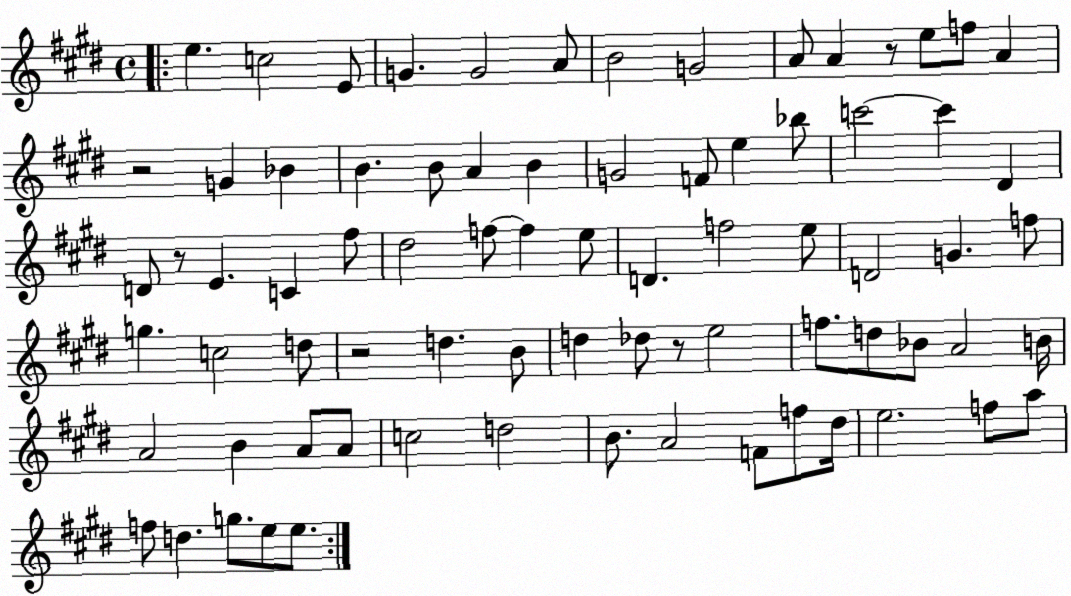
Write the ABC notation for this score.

X:1
T:
M:C
L:1/8
K:E
|: e3 =c4 E | =G3 =G4 A | B4 =G4 | A A2 z e =f A2 |
z4 =G2 _B2 | B3 B A2 B2 | =G4 =F e2 _b | =c'4- =c'2 D2 |
=D z E3 =C2 f | d4 =f- =f2 e | =D3 =f4 e | =D4 =G3 =f |
=g3 =c4 =d | z4 =d3 B | =d2 _d z e4 | =f3/2 =d _B A4 =B/2 |
A4 B2 A A | =c4 =d4 | B3/2 A4 =F =f d/2 | e6 =f a |
=f =d3 =g3/2 e e3/2 :|